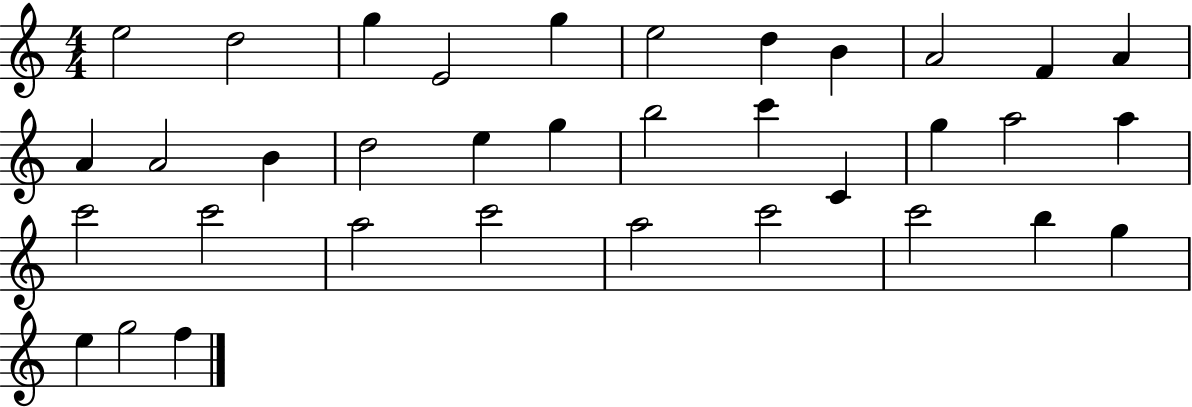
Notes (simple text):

E5/h D5/h G5/q E4/h G5/q E5/h D5/q B4/q A4/h F4/q A4/q A4/q A4/h B4/q D5/h E5/q G5/q B5/h C6/q C4/q G5/q A5/h A5/q C6/h C6/h A5/h C6/h A5/h C6/h C6/h B5/q G5/q E5/q G5/h F5/q